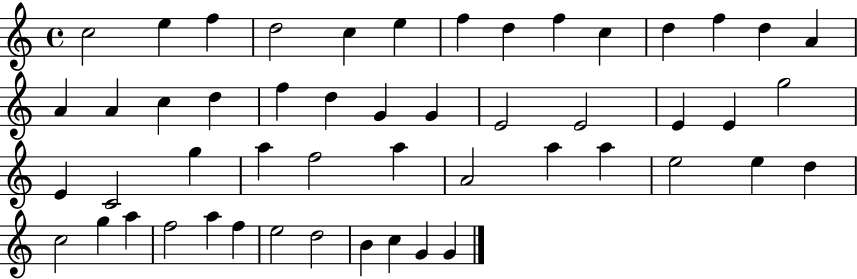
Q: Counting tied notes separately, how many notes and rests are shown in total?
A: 51